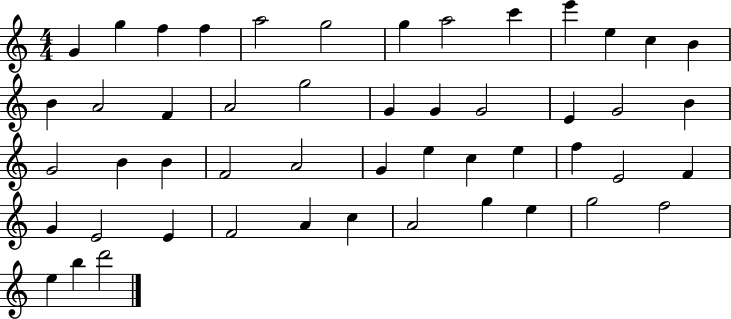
X:1
T:
M:4/4
L:1/8
K:C
G2 g2 f2 f2 | a4 g4 | g2 a4 c'2 | e'2 e2 c2 B2 |
B2 A4 F2 | A4 g4 | G2 G2 G4 | E2 G4 B2 |
G4 B2 B2 | F4 A4 | G2 e2 c2 e2 | f2 E4 F2 |
G2 E4 E2 | F4 A2 c2 | A4 g2 e2 | g4 f4 |
e2 b2 d'4 |]